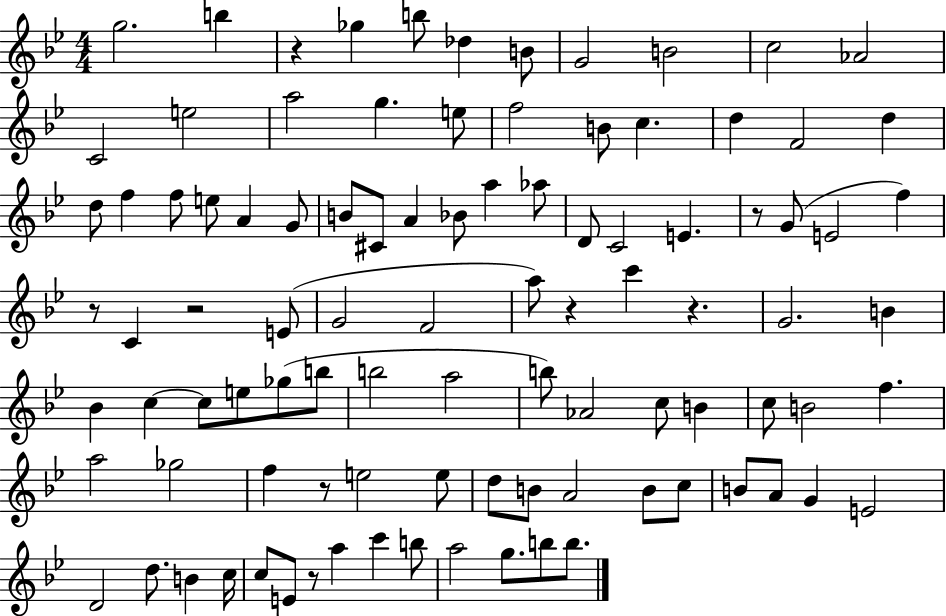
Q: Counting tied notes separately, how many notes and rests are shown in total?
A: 97